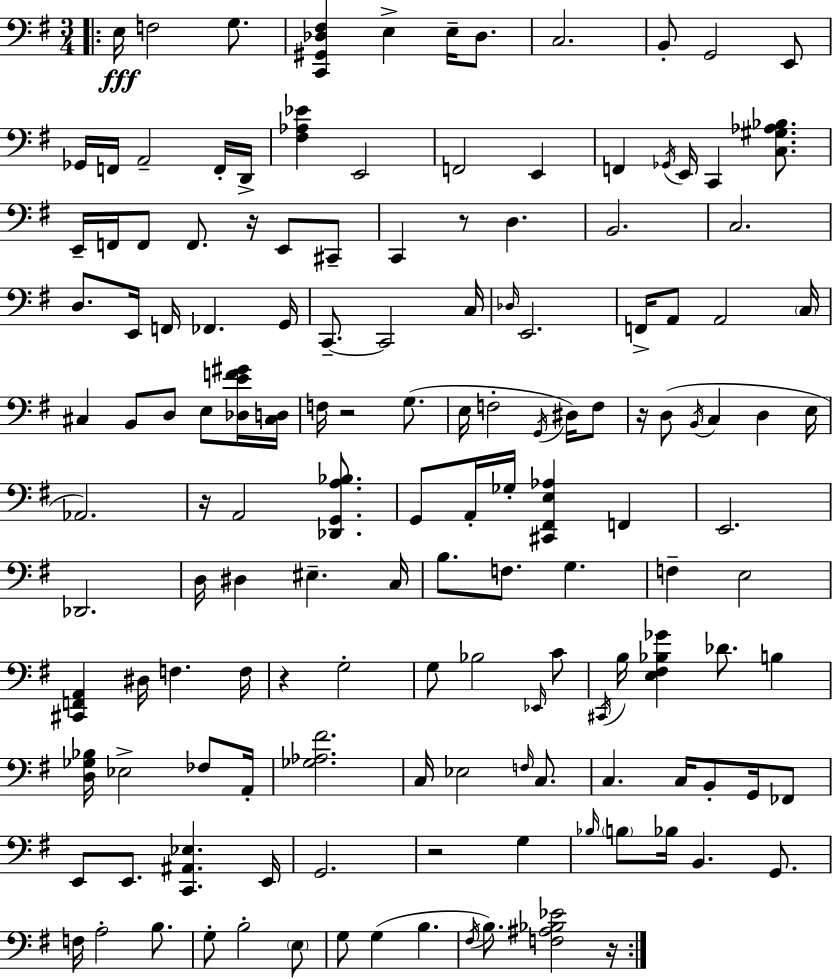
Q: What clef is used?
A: bass